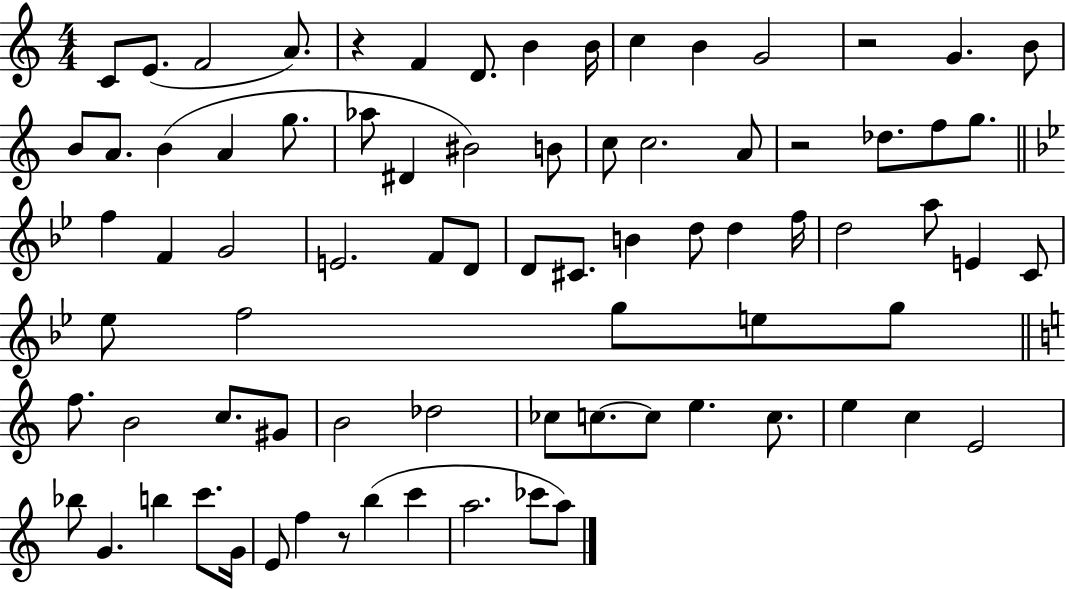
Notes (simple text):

C4/e E4/e. F4/h A4/e. R/q F4/q D4/e. B4/q B4/s C5/q B4/q G4/h R/h G4/q. B4/e B4/e A4/e. B4/q A4/q G5/e. Ab5/e D#4/q B#4/h B4/e C5/e C5/h. A4/e R/h Db5/e. F5/e G5/e. F5/q F4/q G4/h E4/h. F4/e D4/e D4/e C#4/e. B4/q D5/e D5/q F5/s D5/h A5/e E4/q C4/e Eb5/e F5/h G5/e E5/e G5/e F5/e. B4/h C5/e. G#4/e B4/h Db5/h Cb5/e C5/e. C5/e E5/q. C5/e. E5/q C5/q E4/h Bb5/e G4/q. B5/q C6/e. G4/s E4/e F5/q R/e B5/q C6/q A5/h. Cb6/e A5/e